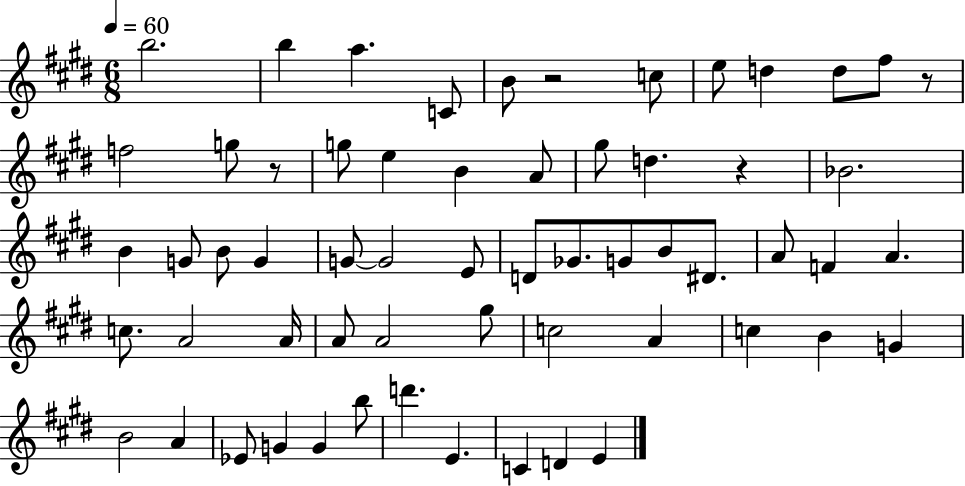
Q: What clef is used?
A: treble